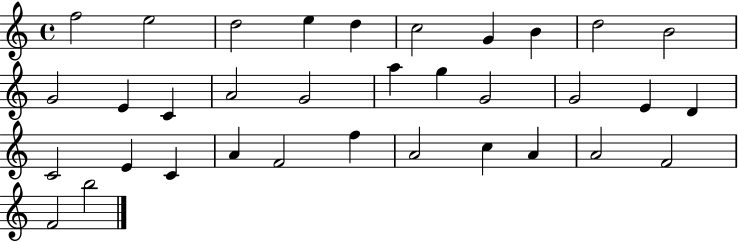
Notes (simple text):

F5/h E5/h D5/h E5/q D5/q C5/h G4/q B4/q D5/h B4/h G4/h E4/q C4/q A4/h G4/h A5/q G5/q G4/h G4/h E4/q D4/q C4/h E4/q C4/q A4/q F4/h F5/q A4/h C5/q A4/q A4/h F4/h F4/h B5/h